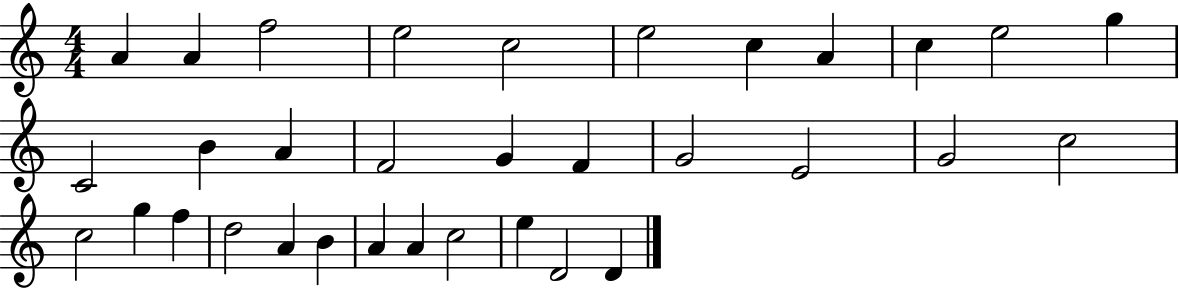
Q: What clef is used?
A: treble